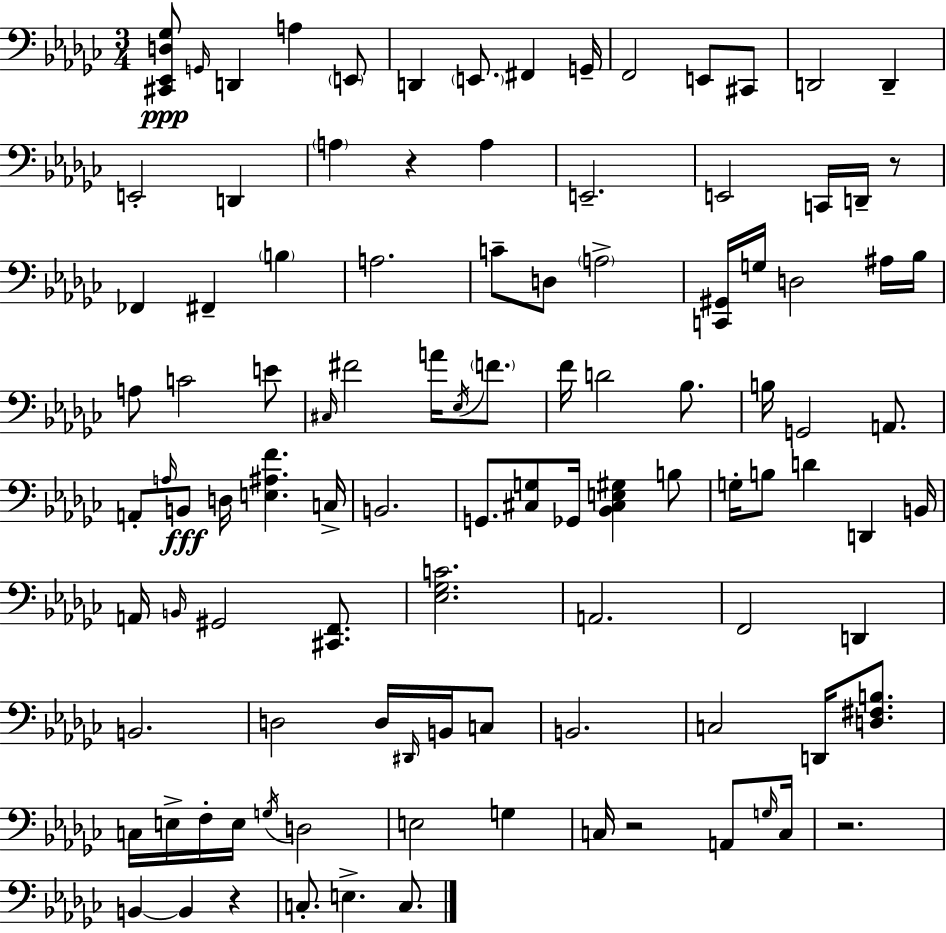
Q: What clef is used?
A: bass